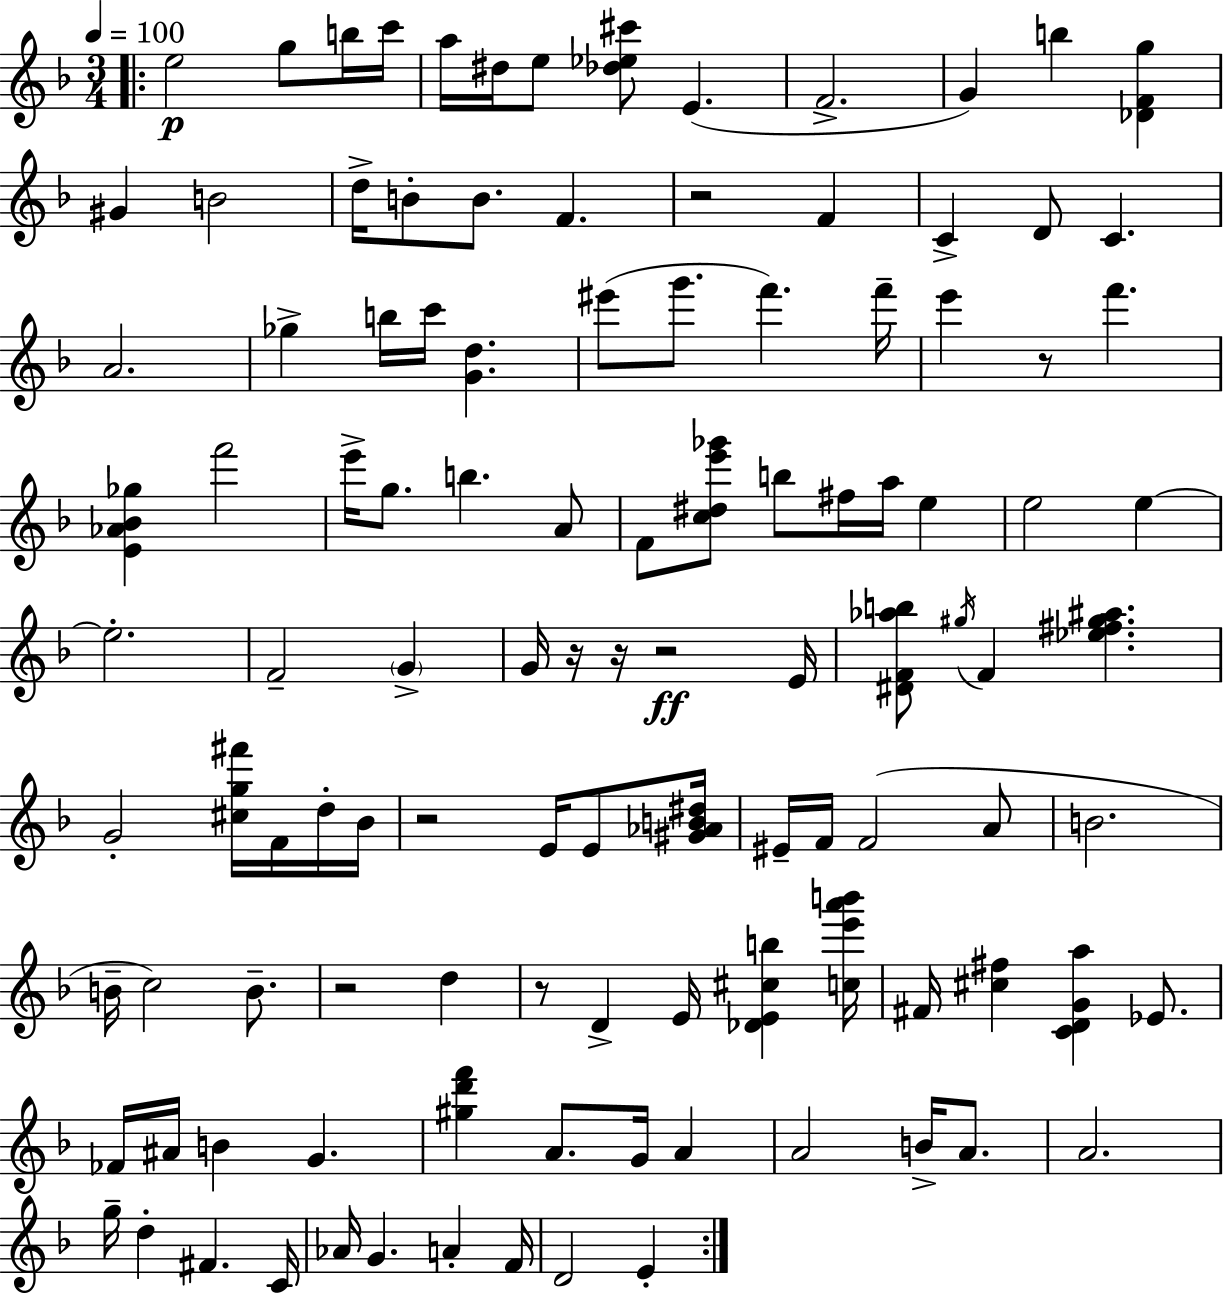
E5/h G5/e B5/s C6/s A5/s D#5/s E5/e [Db5,Eb5,C#6]/e E4/q. F4/h. G4/q B5/q [Db4,F4,G5]/q G#4/q B4/h D5/s B4/e B4/e. F4/q. R/h F4/q C4/q D4/e C4/q. A4/h. Gb5/q B5/s C6/s [G4,D5]/q. E#6/e G6/e. F6/q. F6/s E6/q R/e F6/q. [E4,Ab4,Bb4,Gb5]/q F6/h E6/s G5/e. B5/q. A4/e F4/e [C5,D#5,E6,Gb6]/e B5/e F#5/s A5/s E5/q E5/h E5/q E5/h. F4/h G4/q G4/s R/s R/s R/h E4/s [D#4,F4,Ab5,B5]/e {G#5/s} F4/q [Eb5,F#5,G#5,A#5]/q. G4/h [C#5,G5,F#6]/s F4/s D5/s Bb4/s R/h E4/s E4/e [G#4,Ab4,B4,D#5]/s E#4/s F4/s F4/h A4/e B4/h. B4/s C5/h B4/e. R/h D5/q R/e D4/q E4/s [Db4,E4,C#5,B5]/q [C5,E6,A6,B6]/s F#4/s [C#5,F#5]/q [C4,D4,G4,A5]/q Eb4/e. Fb4/s A#4/s B4/q G4/q. [G#5,D6,F6]/q A4/e. G4/s A4/q A4/h B4/s A4/e. A4/h. G5/s D5/q F#4/q. C4/s Ab4/s G4/q. A4/q F4/s D4/h E4/q